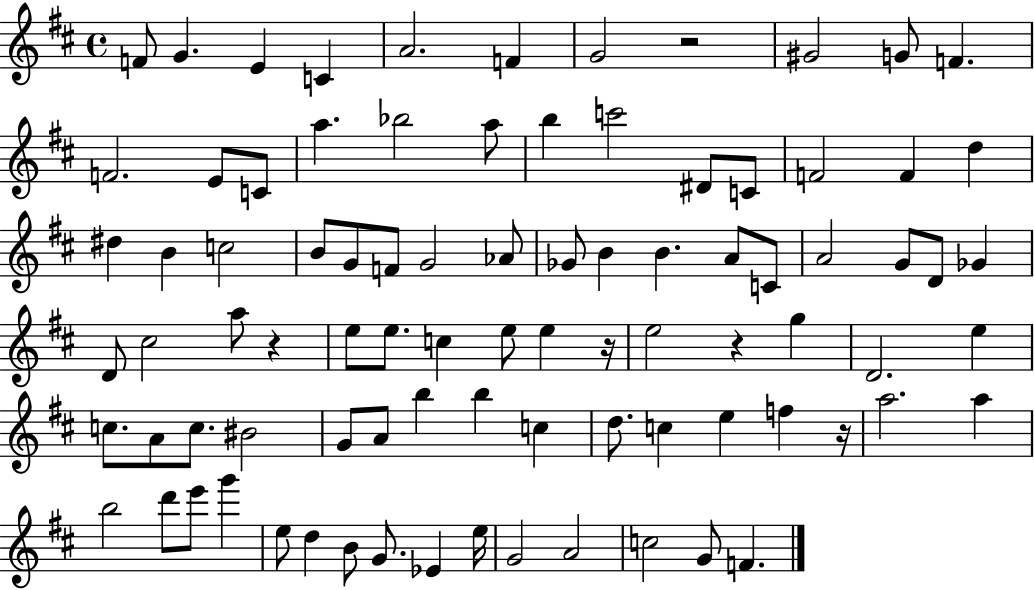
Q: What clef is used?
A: treble